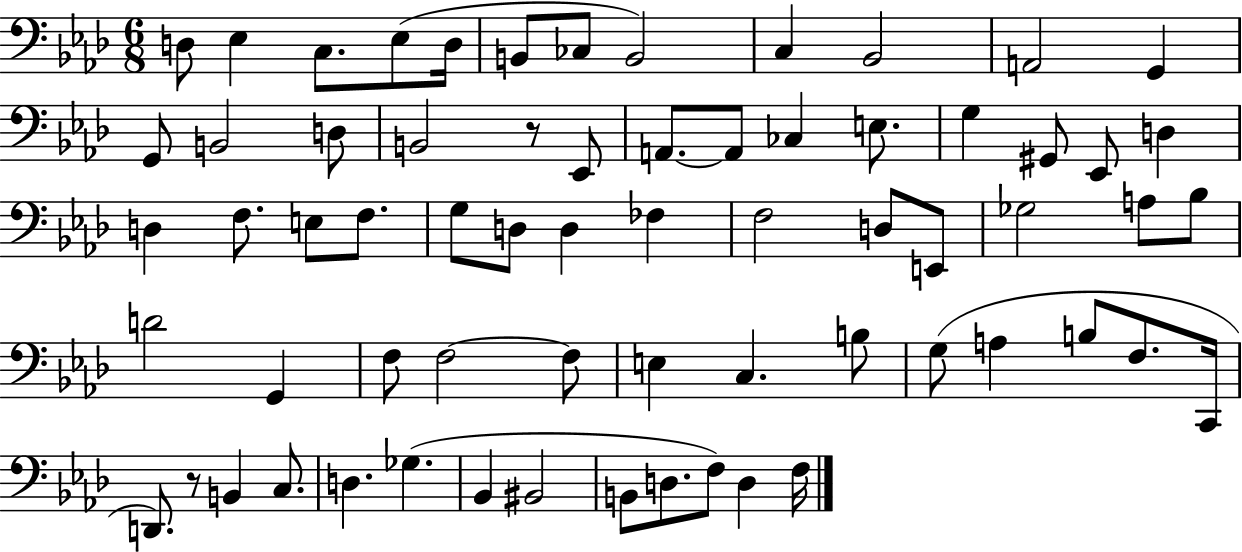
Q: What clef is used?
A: bass